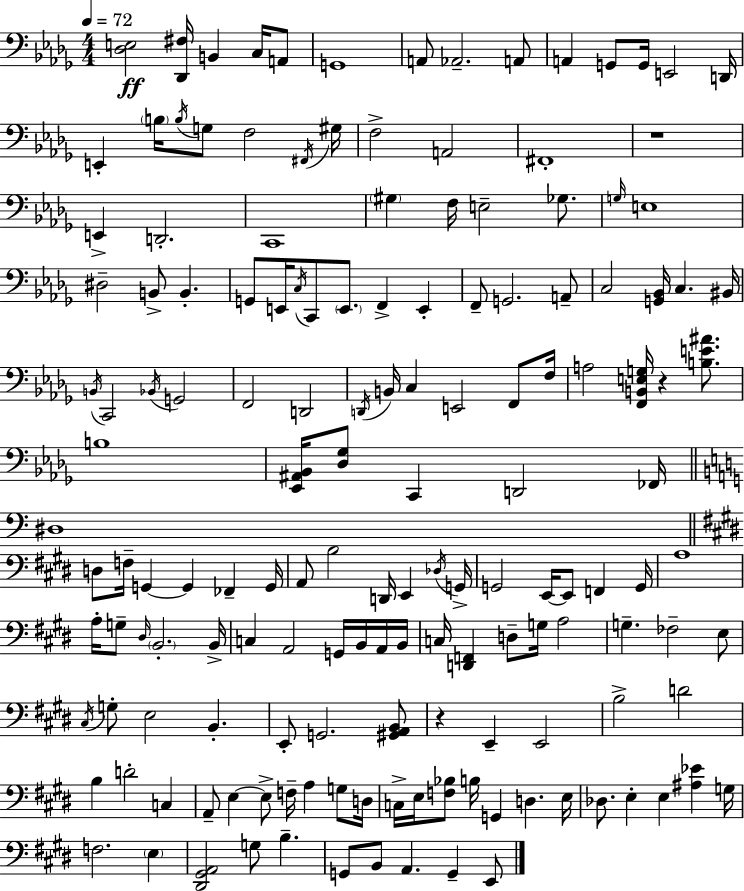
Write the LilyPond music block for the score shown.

{
  \clef bass
  \numericTimeSignature
  \time 4/4
  \key bes \minor
  \tempo 4 = 72
  <des e>2\ff <des, fis>16 b,4 c16 a,8 | g,1 | a,8 aes,2.-- a,8 | a,4 g,8 g,16 e,2 d,16 | \break e,4-. \parenthesize b16 \acciaccatura { b16 } g8 f2 \acciaccatura { fis,16 } gis16 | f2-> a,2 | fis,1-. | r1 | \break e,4-> d,2.-. | c,1 | \parenthesize gis4 f16 e2-- ges8. | \grace { g16 } e1 | \break dis2-- b,8-> b,4.-. | g,8 e,16 \acciaccatura { c16 } c,8 \parenthesize e,8. f,4-> e,4-. | f,8-- g,2. a,8-- | c2 <g, bes,>16 c4. bis,16 | \break \acciaccatura { b,16 } c,2 \acciaccatura { bes,16 } g,2 | f,2 d,2 | \acciaccatura { d,16 } b,16 c4 e,2 f,8 f16 | a2 <f, b, e g>16 r4 <b e' ais'>8. | \break b1 | <ees, ais, bes,>16 <des ges>8 c,4 d,2 fes,16 | \bar "||" \break \key c \major dis1 | \bar "||" \break \key e \major d8 f16-- g,4~ g,4 fes,4-- g,16 | a,8 b2 d,16 e,4 \acciaccatura { des16 } g,16-> | g,2 e,16~ e,8 f,4 g,16 | a1 | \break a16-. g8-- \grace { dis16 } \parenthesize b,2.-. b,16-> | c4 a,2 g,16 b,16 a,16 b,16 | c16 <d, f,>4 d8-- g16 a2 | g4.-- fes2-- e8 | \break \acciaccatura { cis16 } g8-. e2 b,4.-. | e,8-. g,2. <gis, a, b,>8 | r4 e,4-- e,2 | b2-> d'2 | \break b4 d'2-. c4 | a,8-- e4~ e8-> f16-- a4 g8 d16 | c16-> e16 <f bes>8 b16 g,4 d4. e16 | des8. e4-. e4 <ais ees'>4 g16 | \break f2. \parenthesize e4 | <dis, gis, a,>2 g8 b4.-- | g,8 b,8 a,4. g,4-- e,8 | \bar "|."
}